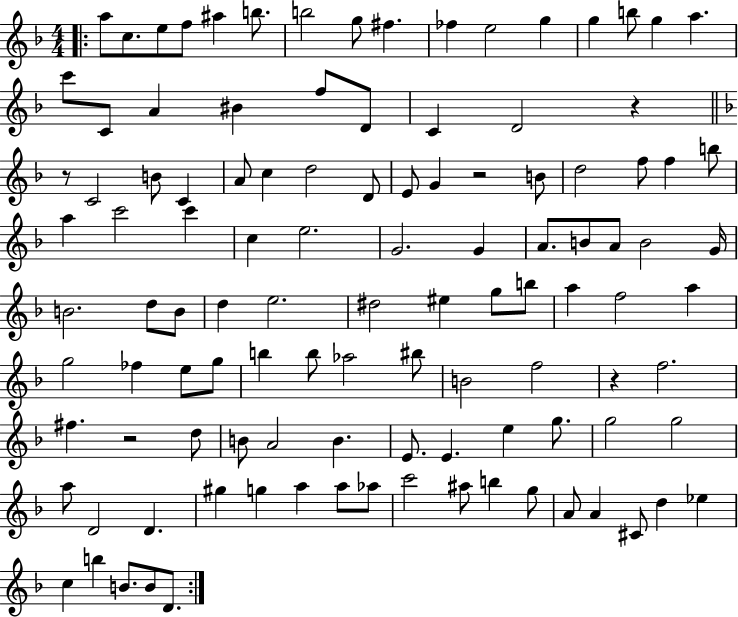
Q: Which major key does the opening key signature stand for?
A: F major